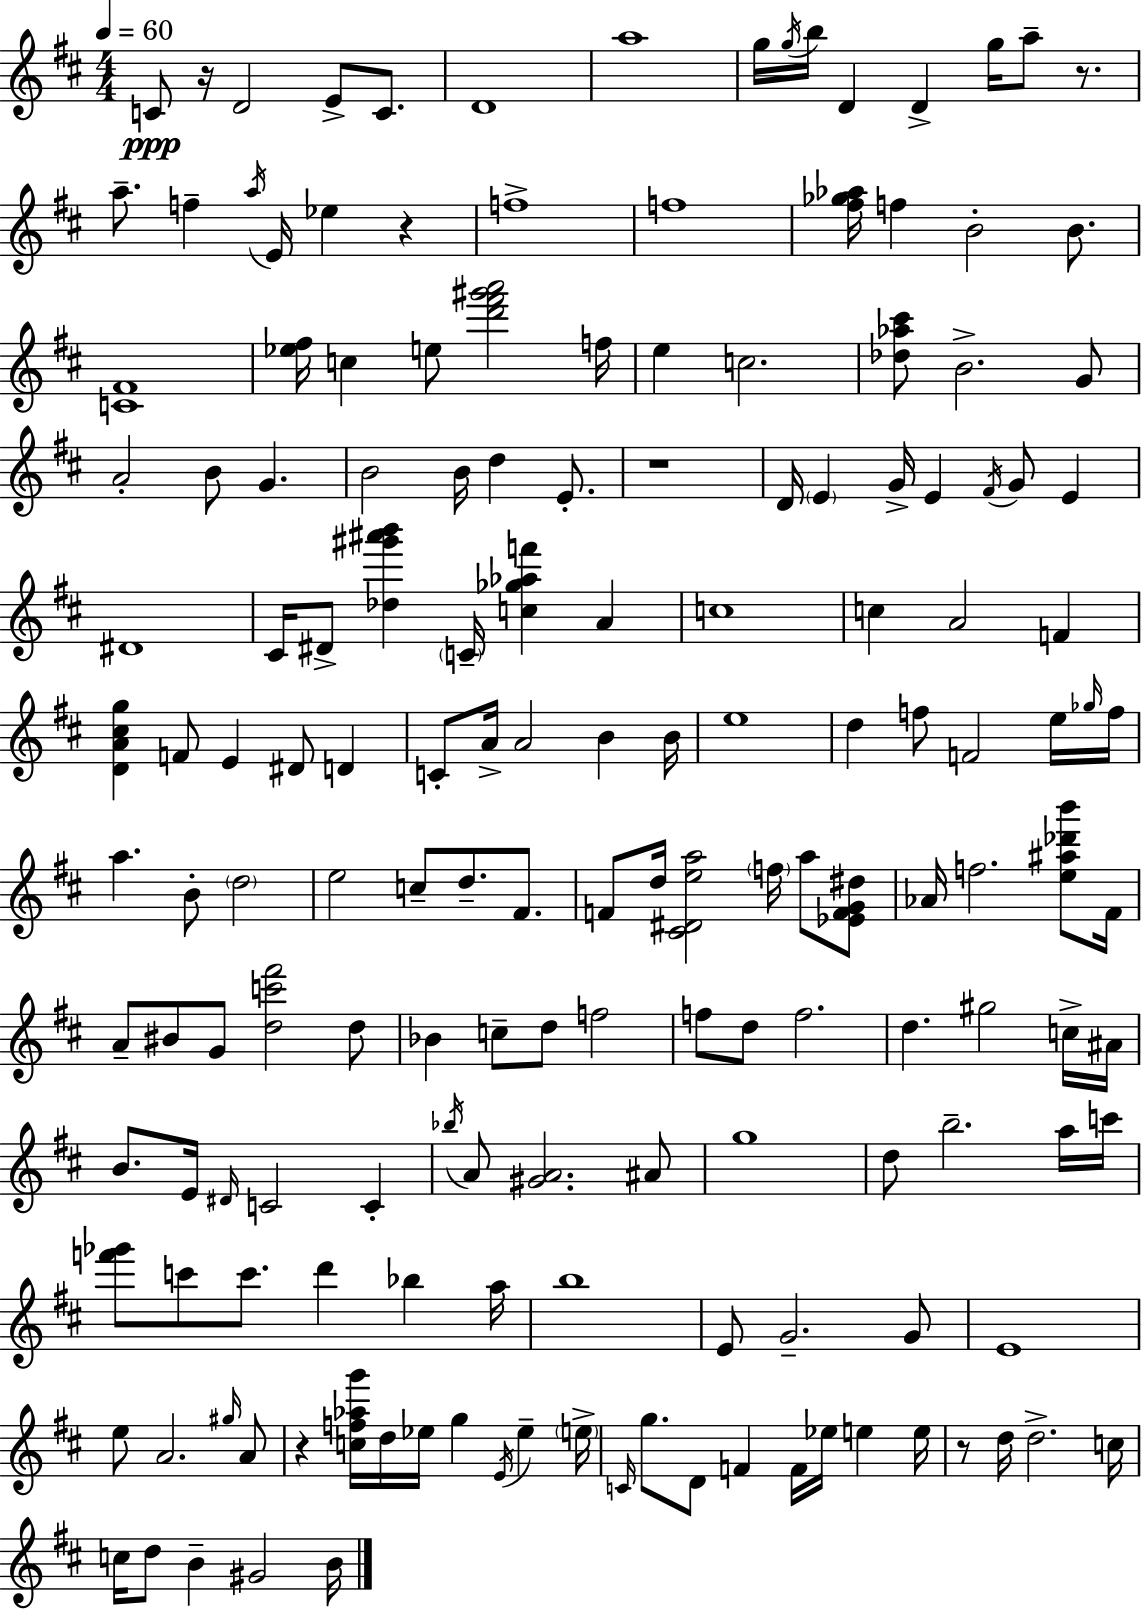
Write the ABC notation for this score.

X:1
T:
M:4/4
L:1/8
Q:1/4=60
K:D
!ppp!=C z/2 D4 !accent!E =C3/2 | D8 | a8 | g/2 {/g/2} b/2 D2 !accent!D2 g/2 !tenuto!a z3/2 |
!tenuto!a3/2 !tenuto!=f2 {/a/2} E/2 _e2 z2 | !accent!=f8 | =f8 | [f_g_a]/2 =f2 .B4 B3/2 |
[=CF]8 | [_ef]/2 =c2 =e [d'f'^g'a']4 =f/2 | e2 =c6 | [_d_ac'] !accent!B6 G |
.A4 B G3 | B4 B/2 d2 .E3/2 | z8 | D/2 E2 !accent!G/2 E2 {/F/2} G E2 |
^D8 | C/2 !accent!^D [_d^g'^a'b']2 !tenuto!=C/2 [=c_g_a=f']2 =A2 | =c8 | =c2 A4 =F2 |
[DAcg]2 =F E2 ^D =D2 | .=C !accent!A/2 A4 B2 B/2 | e8 | d2 =f =F4 e/2 {_g/2} =f/2 |
a3 .B d4 | e4 !tenuto!=c !tenuto!d3/2 F3/2 | =F d/2 [C^Dea]4 =f/2 a [_E=FG^d] | _A/2 =f6 [e^a_d'b'] ^F/2 |
!tenuto!A ^B G [d=c'f']4 d | _B2 !tenuto!=c d =f4 | =f d =f6 | d3 ^g4 !accent!=c/2 ^A/2 |
B3/2 E/2 {^D/2} =C4 .=C2 | {/_b/2} A [^GA]6 ^A | g8 | d !tenuto!b6 a/2 =c'/2 |
[=f'_g'] =c' =c'3/2 d'2 _b2 a/2 | b8 | E !tenuto!G6 G | E8 |
e A6 {^g/2} A | z2 [=c=f_ag']/2 d/2 _e/2 g2 {/=E/2} !tenuto!_e2 !accent!=e/2 | {=C/2} g3/2 D =F2 =F/2 _e/2 =e2 =e/2 | z d/2 !accent!d6 =c/2 |
=c/2 d !tenuto!B2 ^G4 B/2 |]